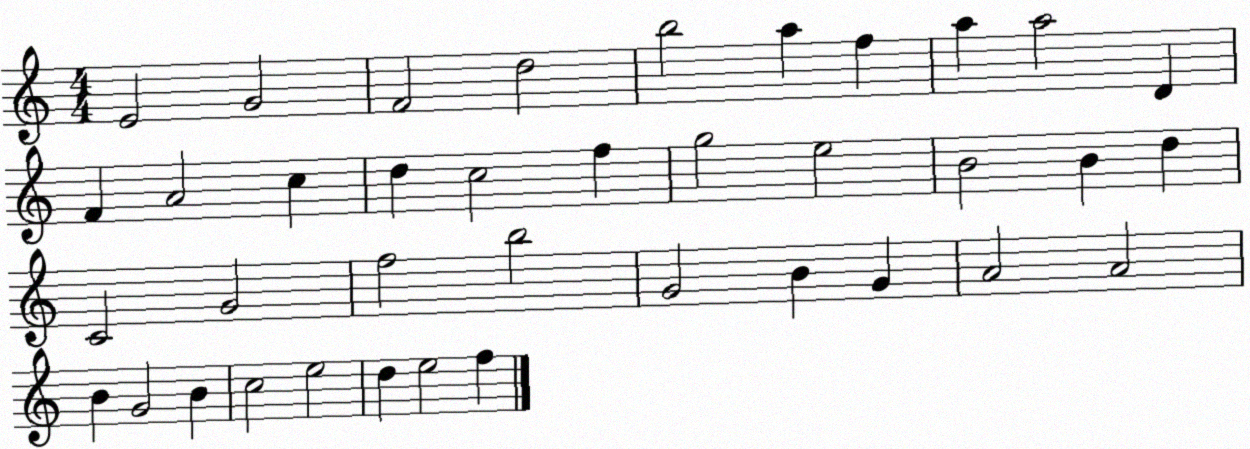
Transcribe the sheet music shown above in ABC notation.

X:1
T:
M:4/4
L:1/8
K:C
E4 G4 | F4 d4 | b4 a2 f2 | a2 a4 D2 |
F2 A4 c2 | d2 c4 f2 | g4 e4 | B4 B2 d2 |
C4 G4 | f4 b4 | G4 B2 G2 | A4 A4 |
B2 G4 B2 | c4 e4 | d2 e4 f2 |]